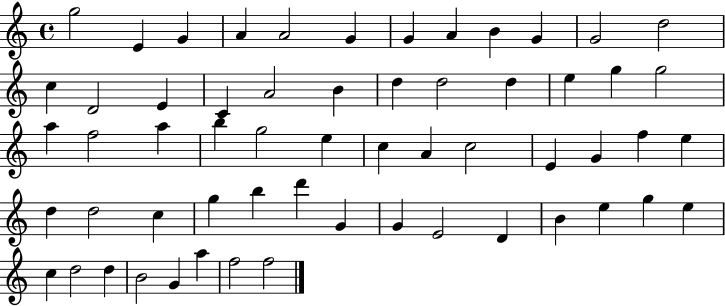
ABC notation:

X:1
T:
M:C
L:1/8
K:C
g4 E2 G2 | A2 A4 G2 | G2 A2 B2 G2 | G4 d4 |
c2 D4 E2 | C2 A4 B2 | d2 d4 d2 | e2 g2 g4 |
a2 f4 a2 | b2 g4 e2 | c2 A2 c4 | E2 G2 f2 e2 |
d2 d4 c2 | g2 b2 d'2 G2 | G2 E4 D2 | B2 e2 g2 e2 |
c2 d4 d2 | B4 G2 a2 | f4 f4 |]